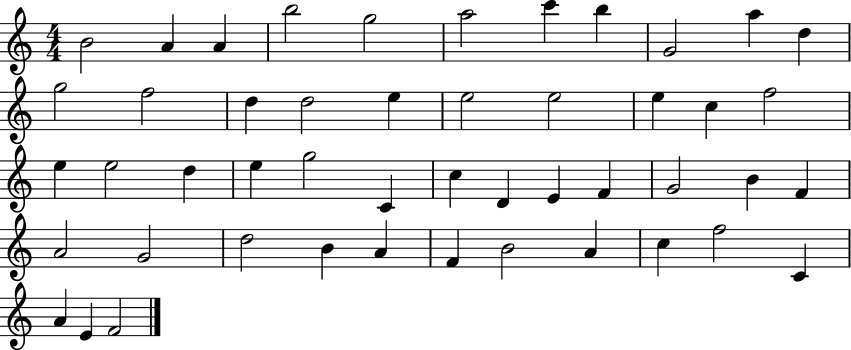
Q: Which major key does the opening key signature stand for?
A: C major